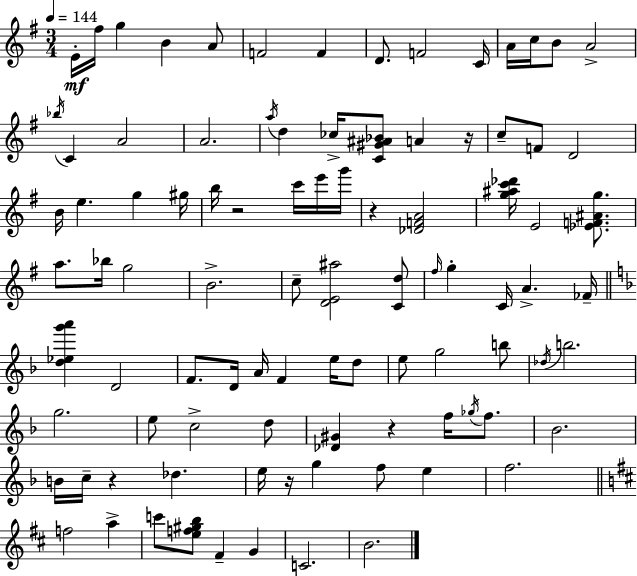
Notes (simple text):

E4/s F#5/s G5/q B4/q A4/e F4/h F4/q D4/e. F4/h C4/s A4/s C5/s B4/e A4/h {Bb5/s} C4/q A4/h A4/h. {A5/s} D5/q Cb5/s [C4,G#4,A#4,Bb4]/e A4/q R/s C5/e F4/e D4/h B4/s E5/q. G5/q G#5/s B5/s R/h C6/s E6/s G6/s R/q [Db4,F4,A4]/h [G5,A#5,C6,Db6]/s E4/h [Eb4,F4,A#4,G5]/e. A5/e. Bb5/s G5/h B4/h. C5/e [D4,E4,A#5]/h [C4,D5]/e {F#5/s} G5/q C4/s A4/q. Fb4/s [D5,Eb5,G6,A6]/q D4/h F4/e. D4/s A4/s F4/q E5/s D5/e E5/e G5/h B5/e {Db5/s} B5/h. G5/h. E5/e C5/h D5/e [Db4,G#4]/q R/q F5/s {Gb5/s} F5/e. Bb4/h. B4/s C5/s R/q Db5/q. E5/s R/s G5/q F5/e E5/q F5/h. F5/h A5/q C6/e [E5,F5,G#5,B5]/e F#4/q G4/q C4/h. B4/h.